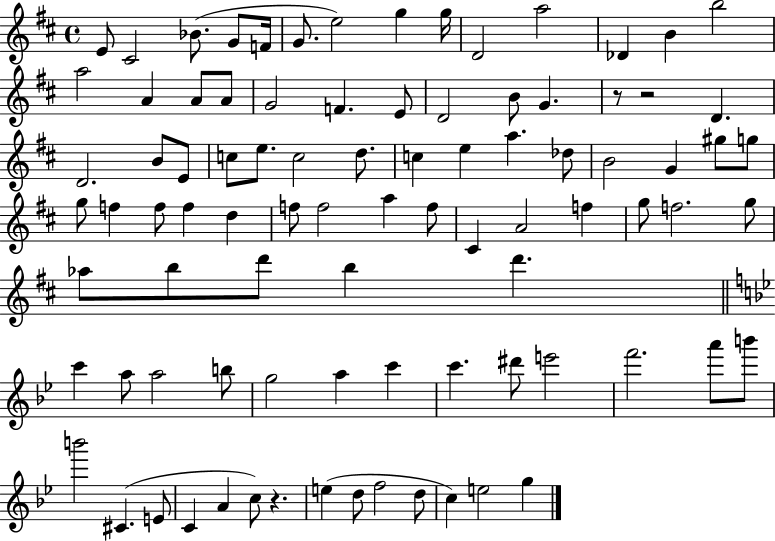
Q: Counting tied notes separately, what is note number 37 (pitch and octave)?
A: B4